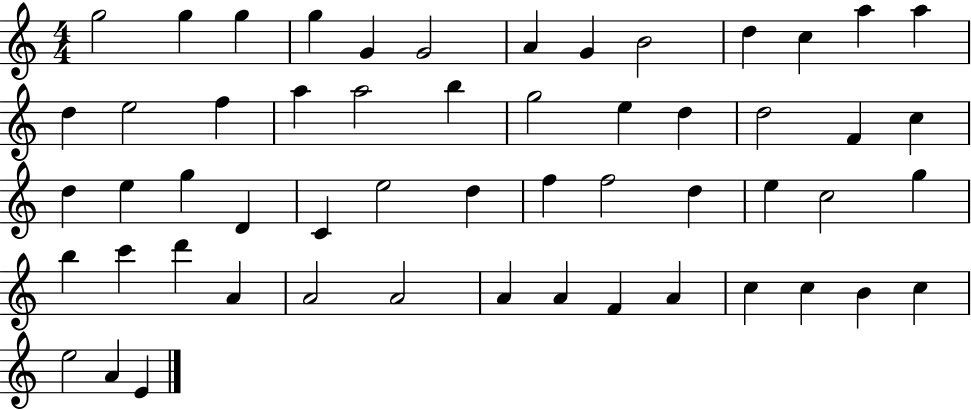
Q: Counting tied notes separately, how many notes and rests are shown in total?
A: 55